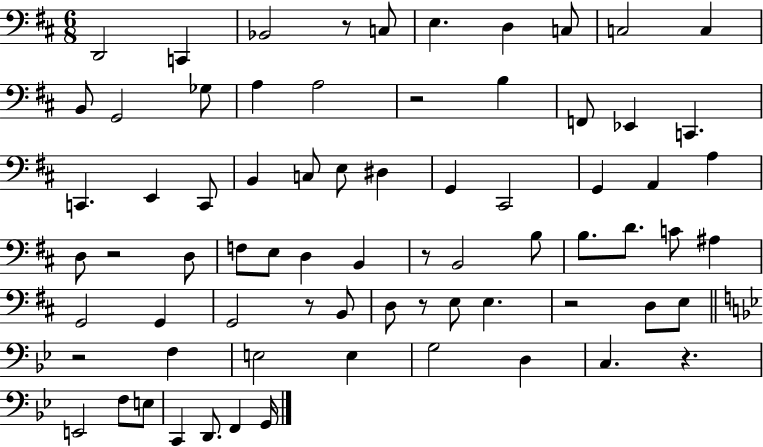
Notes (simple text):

D2/h C2/q Bb2/h R/e C3/e E3/q. D3/q C3/e C3/h C3/q B2/e G2/h Gb3/e A3/q A3/h R/h B3/q F2/e Eb2/q C2/q. C2/q. E2/q C2/e B2/q C3/e E3/e D#3/q G2/q C#2/h G2/q A2/q A3/q D3/e R/h D3/e F3/e E3/e D3/q B2/q R/e B2/h B3/e B3/e. D4/e. C4/e A#3/q G2/h G2/q G2/h R/e B2/e D3/e R/e E3/e E3/q. R/h D3/e E3/e R/h F3/q E3/h E3/q G3/h D3/q C3/q. R/q. E2/h F3/e E3/e C2/q D2/e. F2/q G2/s